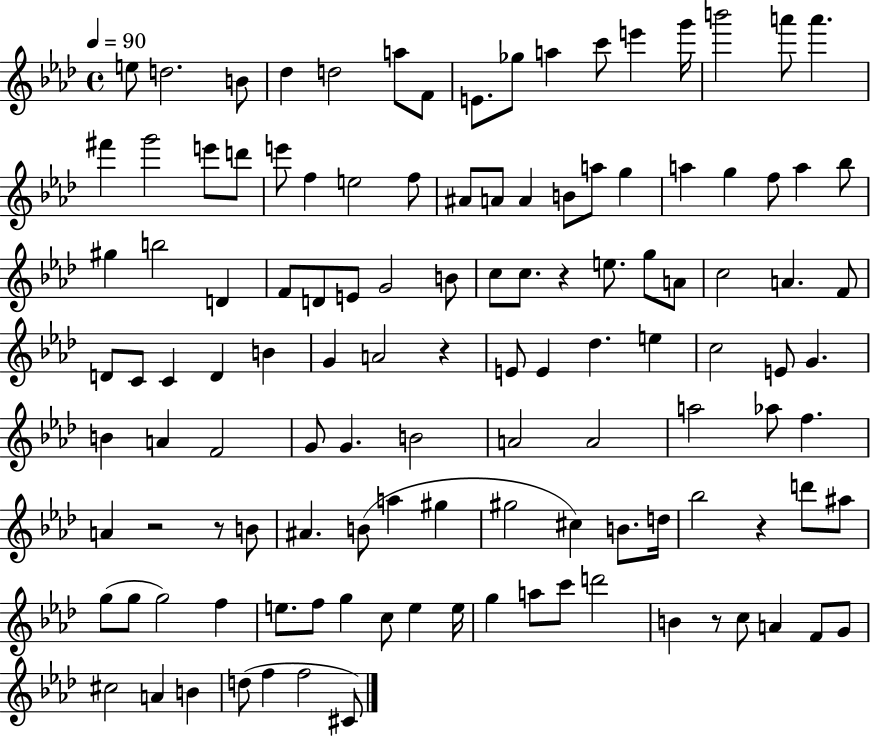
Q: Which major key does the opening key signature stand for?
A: Ab major